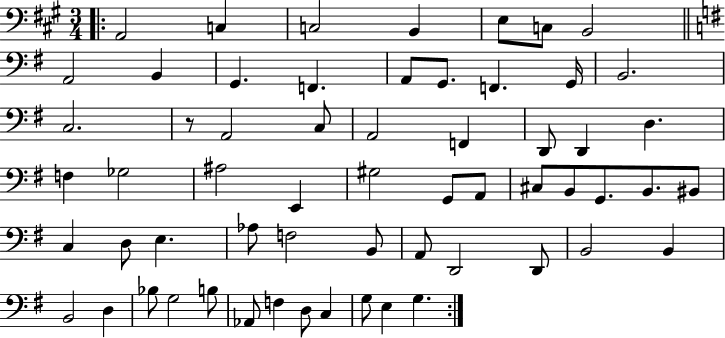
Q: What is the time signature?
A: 3/4